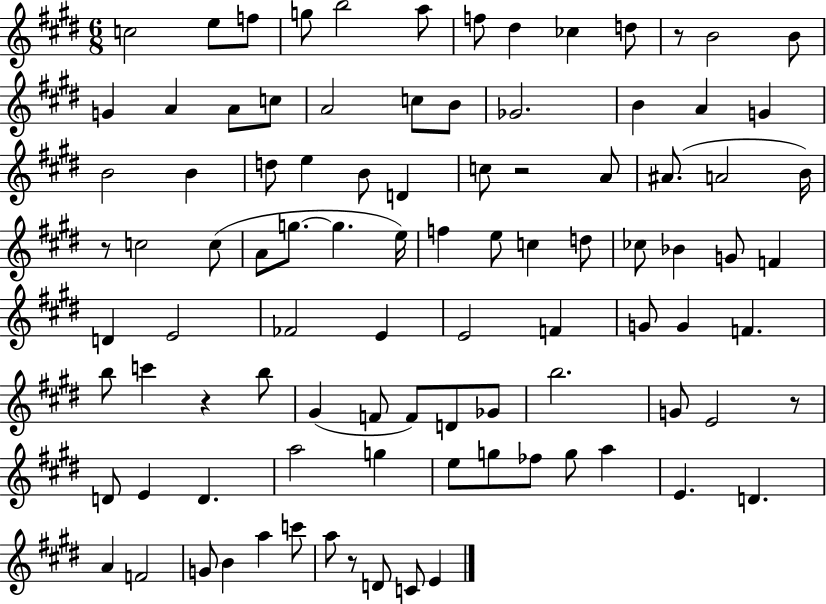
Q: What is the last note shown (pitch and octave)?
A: E4